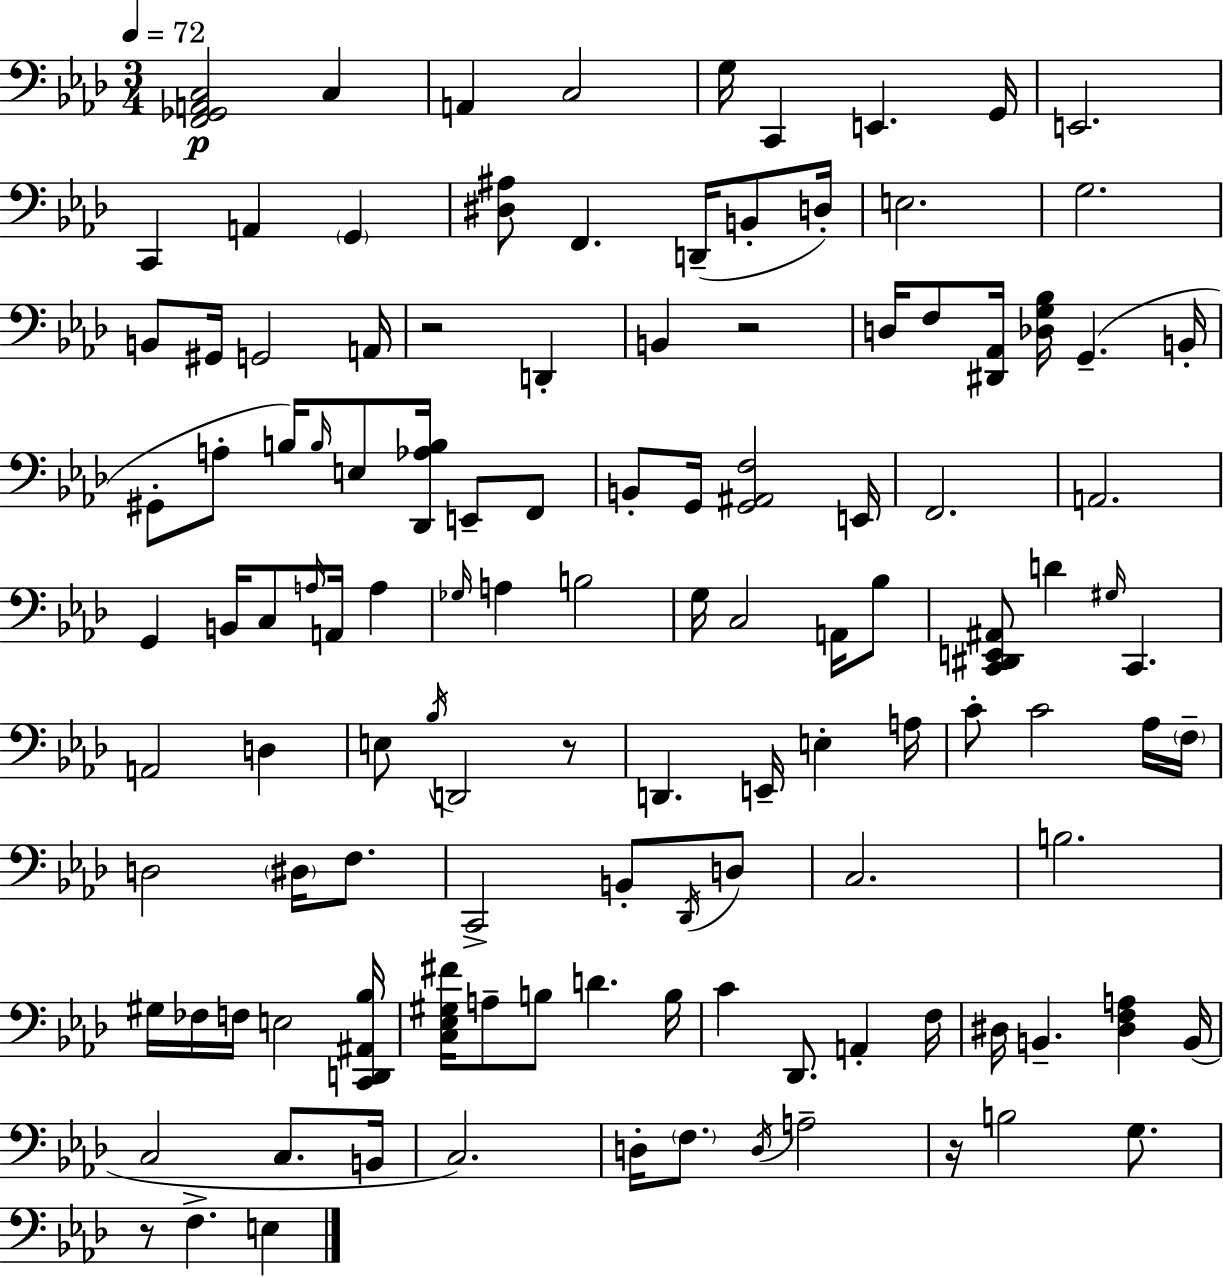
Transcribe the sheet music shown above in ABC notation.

X:1
T:
M:3/4
L:1/8
Q:1/4=72
K:Fm clef=bass
!p![F,,_G,,=A,,C,]4 C,2 | =A,,2 C,4 | G,/2 C,,2 =E,,3 G,,/2 | =E,,6 |
C,,2 =A,,2 G,,2 | [^D,^A,] F,,3 (!tenuto!=D,,/2 .=B,, .=D,/2) | =E,6 | G,6 |
=B,, ^G,,/2 =G,,4 =A,,/2 | z4 .=D,,2 | =B,,2 z4 | =D,/2 F, [^D,,A,,]/2 [_D,G,B,]/2 (!tenuto!G,,3 .=B,,/2 |
.^G,, .=A, =B,/2) {=B,/2} =E, [D,,_A,=B,]/2 !tenuto!=E,, F,, | .=B,, G,,/2 [G,,^A,,F,]4 =E,,/2 | F,,6 | =A,,6 |
G,,2 =B,,/2 C, {=A,/2} =A,,/2 =A,2 | {_G,/2} =A,2 =B,4 | G,/2 C,4 =A,,/2 B, | [C,,^D,,=E,,^A,,] =D2 {^G,/2} C,,3 |
=A,,4 =D,2 | =E, {/B,/2} =D,,4 z | =D,,3 !tenuto!=E,,/2 .=E,2 =A,/2 | .C C4 A,/2 !tenuto!F,/2 |
=D,4 ^D,/2 F,3/2 | !accent!C,,4 .=B,, {/D,,/2} =D, | C,6 | =B,6 |
^G,/2 _F,/2 =F,/2 =E,4 [C,,=D,,^A,,B,]/2 | [C,E,^G,^F]/2 !tenuto!=A, =B, =D3 =B,/2 | C2 D,,3/2 .=A,,2 F,/2 | ^D,/2 !tenuto!=B,,3 [^D,F,=A,]2 (=B,,/2 |
C,4 C,3/2 =B,,/2 | C,6) | .=D,/2 F,3/2 {/=D,/2} !tenuto!=A,4 | z/2 =B,4 G,3/2 |
z !accent!F,3 =E,2 |]